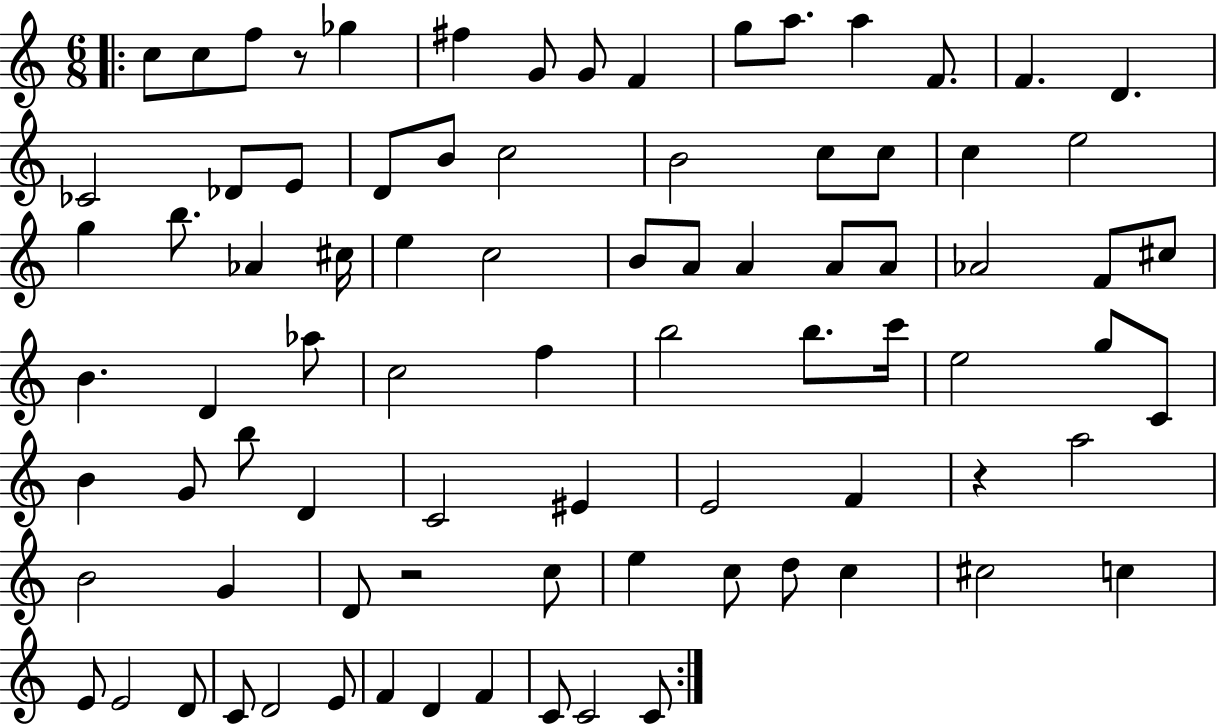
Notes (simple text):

C5/e C5/e F5/e R/e Gb5/q F#5/q G4/e G4/e F4/q G5/e A5/e. A5/q F4/e. F4/q. D4/q. Cb4/h Db4/e E4/e D4/e B4/e C5/h B4/h C5/e C5/e C5/q E5/h G5/q B5/e. Ab4/q C#5/s E5/q C5/h B4/e A4/e A4/q A4/e A4/e Ab4/h F4/e C#5/e B4/q. D4/q Ab5/e C5/h F5/q B5/h B5/e. C6/s E5/h G5/e C4/e B4/q G4/e B5/e D4/q C4/h E#4/q E4/h F4/q R/q A5/h B4/h G4/q D4/e R/h C5/e E5/q C5/e D5/e C5/q C#5/h C5/q E4/e E4/h D4/e C4/e D4/h E4/e F4/q D4/q F4/q C4/e C4/h C4/e